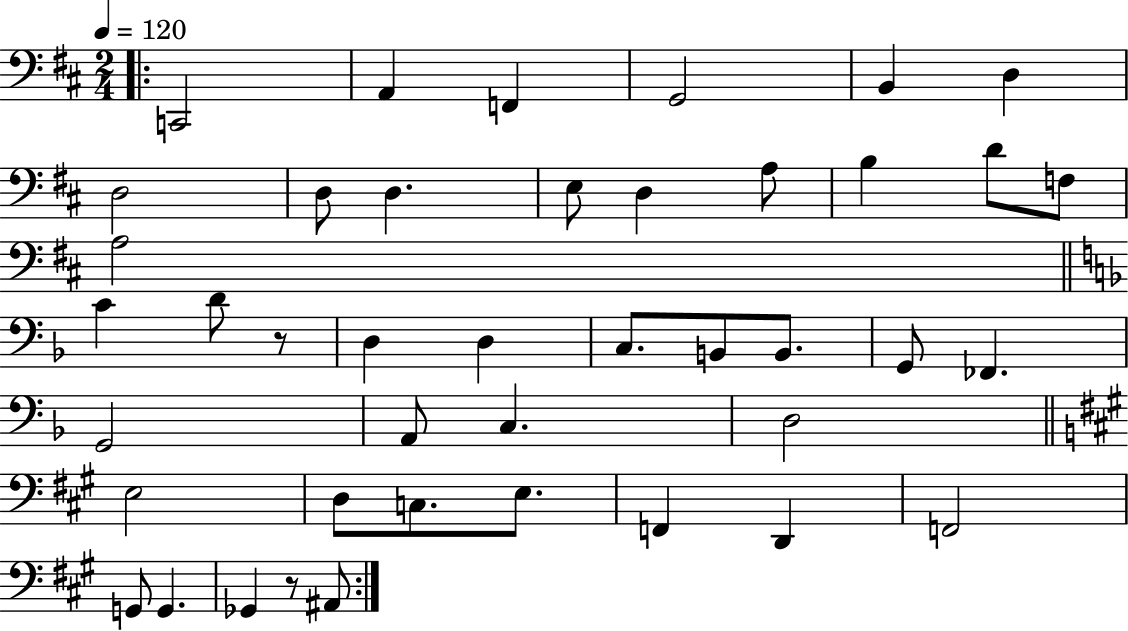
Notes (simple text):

C2/h A2/q F2/q G2/h B2/q D3/q D3/h D3/e D3/q. E3/e D3/q A3/e B3/q D4/e F3/e A3/h C4/q D4/e R/e D3/q D3/q C3/e. B2/e B2/e. G2/e Fb2/q. G2/h A2/e C3/q. D3/h E3/h D3/e C3/e. E3/e. F2/q D2/q F2/h G2/e G2/q. Gb2/q R/e A#2/e